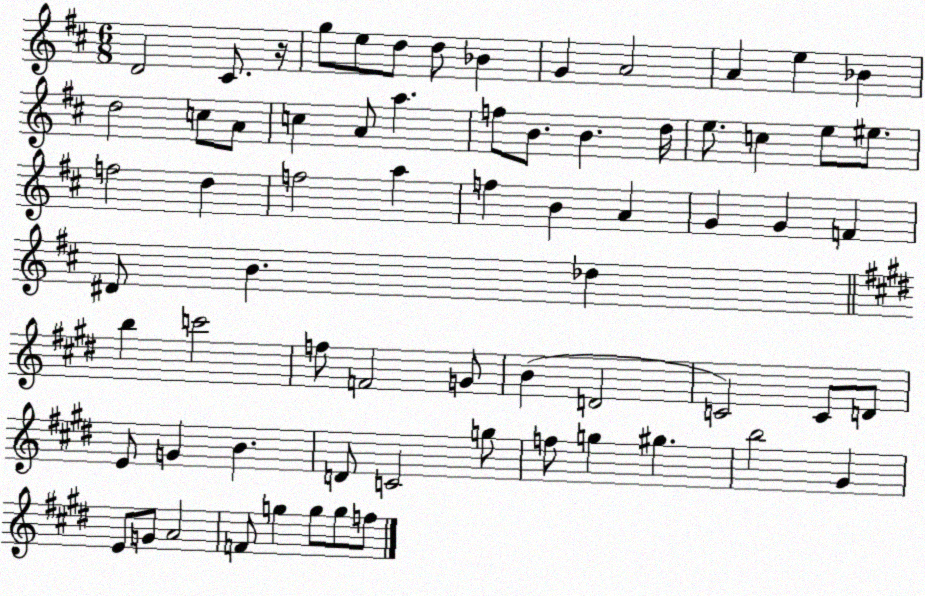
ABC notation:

X:1
T:
M:6/8
L:1/8
K:D
D4 C3/2 z/2 | g e d d _B2 | G2 A4 | A2 e2 _B2 |
d4 =c A | =c2 A a3 | =f B3/2 B3 d/2 | e3/2 =c2 e ^e3/2 |
=f4 d2 | =f4 a2 | =f2 B2 A2 | G2 G2 =F2 |
^D B3 _d2 ||
K:E
b2 =c'4 | =f =F4 =G | (B2 =D4 | =C4) =C =D |
E =G2 B3 | =D =C4 =g | =f =g2 ^g3 | b4 G2 |
E =G A4 | =F =g2 =g =g =f |]